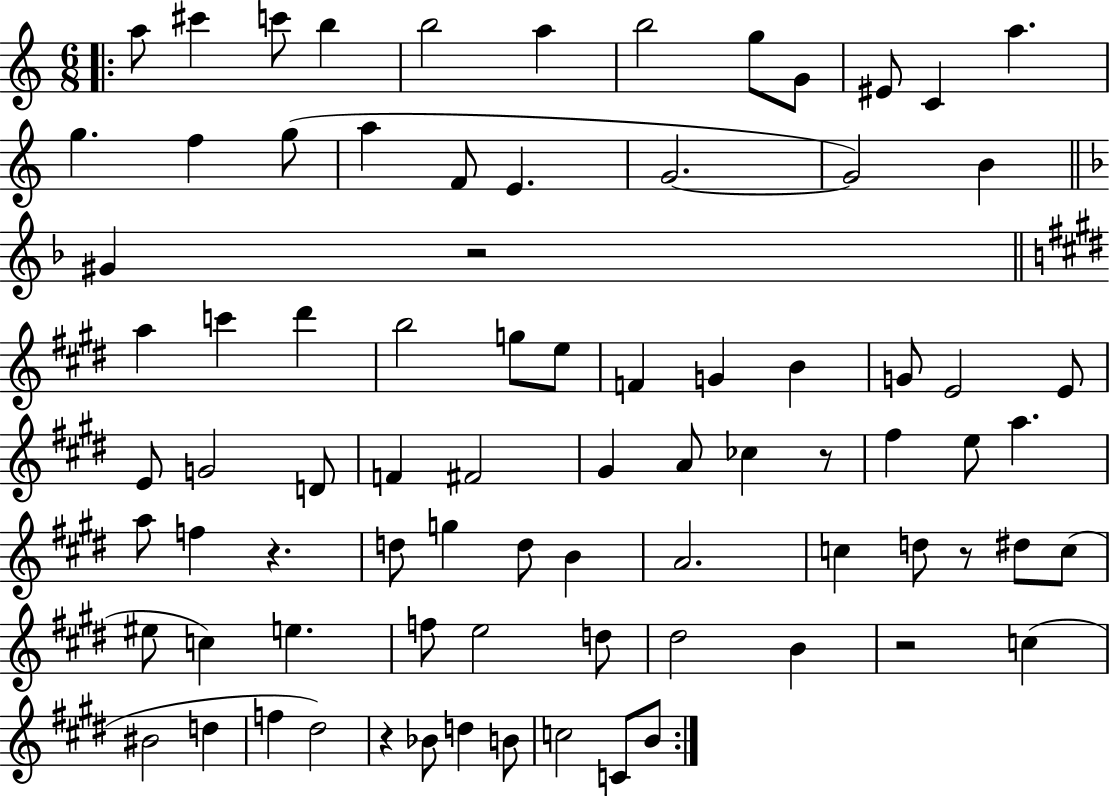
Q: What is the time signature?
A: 6/8